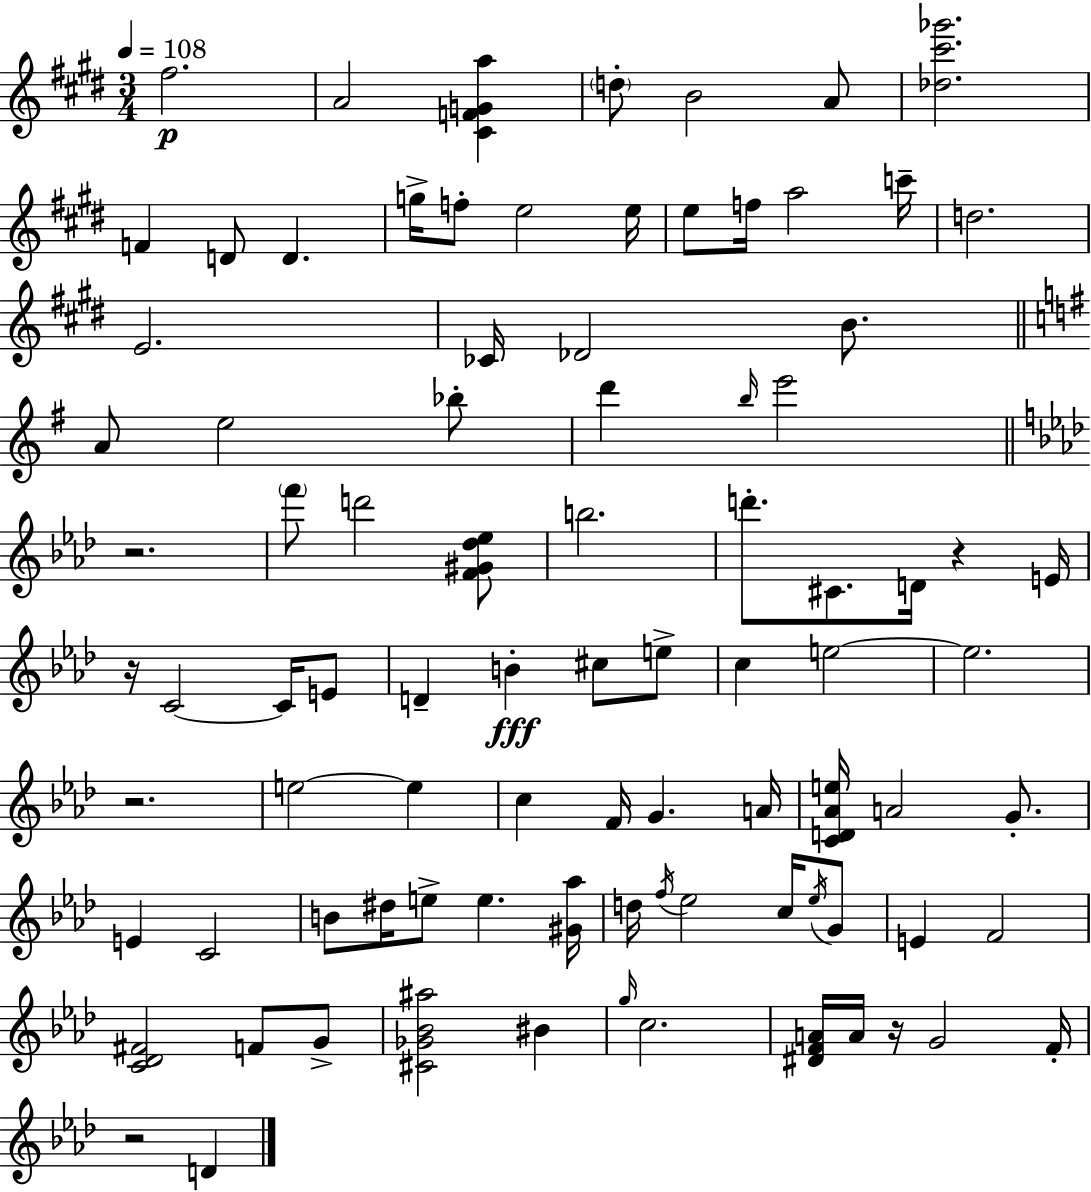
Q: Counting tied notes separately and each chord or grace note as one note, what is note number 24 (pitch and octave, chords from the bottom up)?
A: A4